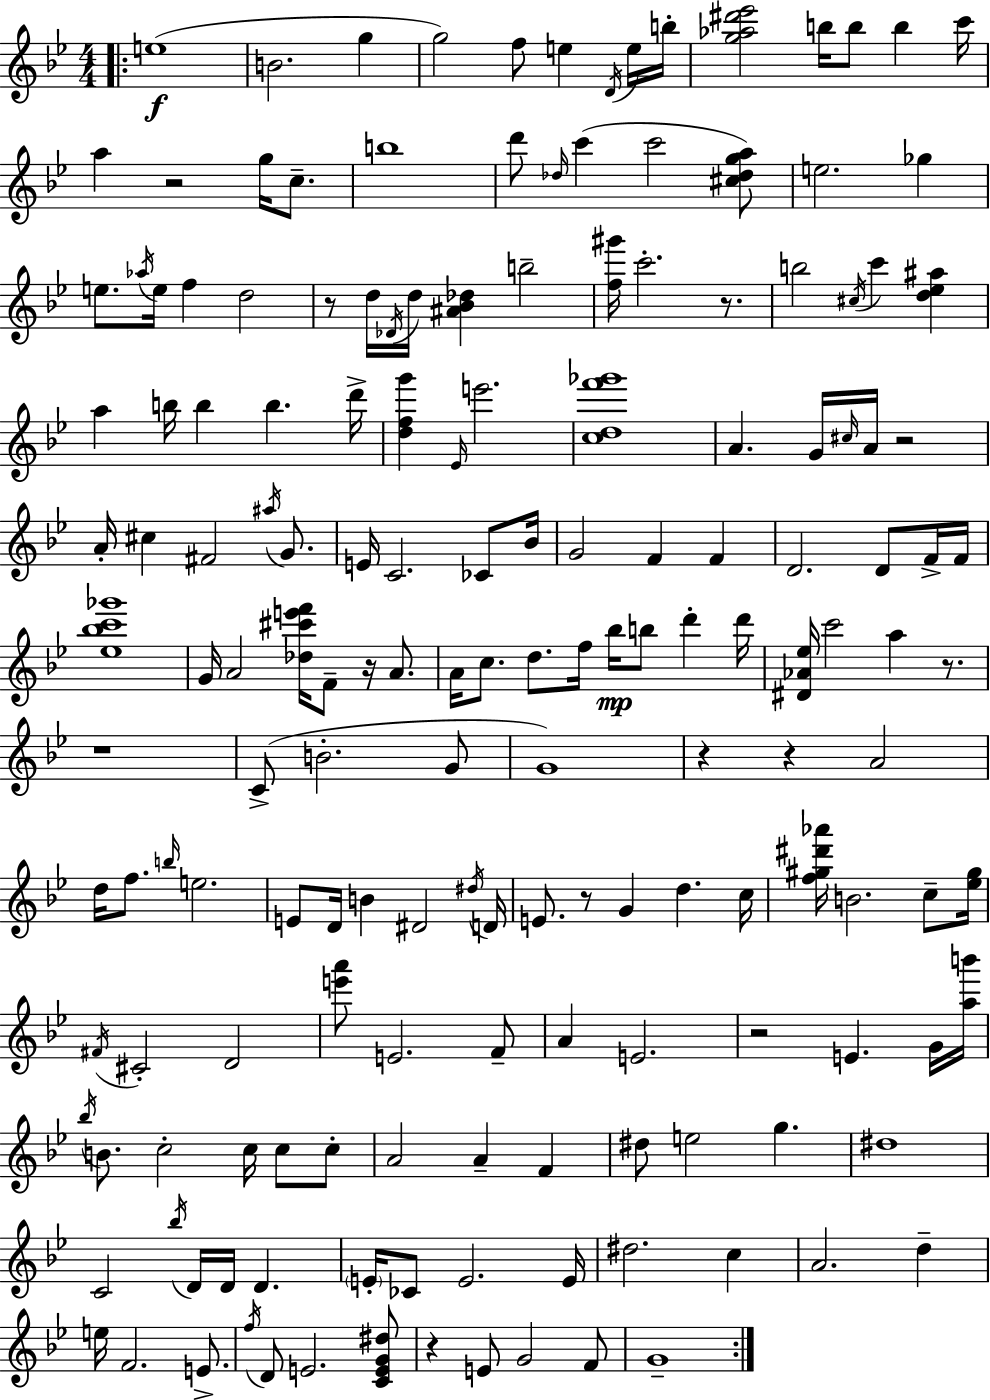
{
  \clef treble
  \numericTimeSignature
  \time 4/4
  \key bes \major
  \repeat volta 2 { \bar ".|:" e''1(\f | b'2. g''4 | g''2) f''8 e''4 \acciaccatura { d'16 } e''16 b''16-. | <g'' aes'' dis''' ees'''>2 b''16 b''8 b''4 c'''16 | \break a''4 r2 g''16 c''8.-- | b''1 | d'''8 \grace { des''16 } c'''4( c'''2 <cis'' des'' g'' a''>8) | e''2. ges''4 | \break e''8. \acciaccatura { aes''16 } e''16 f''4 d''2 | r8 d''16 \acciaccatura { des'16 } d''16 <ais' bes' des''>4 b''2-- | <f'' gis'''>16 c'''2.-. r8. | b''2 \acciaccatura { cis''16 } c'''4 <d'' ees'' ais''>4 | \break a''4 b''16 b''4 b''4. d'''16-> | <d'' f'' g'''>4 \grace { ees'16 } e'''2. | <c'' d'' f''' ges'''>1 | a'4. g'16 \grace { cis''16 } a'16 r2 | \break a'16-. cis''4 fis'2 \acciaccatura { ais''16 } g'8. | e'16 c'2. ces'8 bes'16 | g'2 f'4 f'4 | d'2. d'8 f'16-> f'16 | \break <ees'' bes'' c''' ges'''>1 | g'16 a'2 <des'' cis''' e''' f'''>16 f'8-- r16 a'8. | a'16 c''8. d''8. f''16 bes''16\mp b''8 d'''4-. d'''16 | <dis' aes' ees''>16 c'''2 a''4 r8. | \break r1 | c'8->( b'2.-. g'8 | g'1) | r4 r4 a'2 | \break d''16 f''8. \grace { b''16 } e''2. | e'8 d'16 b'4 dis'2 \acciaccatura { dis''16 } d'16 | e'8. r8 g'4 d''4. c''16 | <f'' gis'' dis''' aes'''>16 b'2. c''8-- <ees'' gis''>16 | \break \acciaccatura { fis'16 } cis'2-. d'2 | <e''' a'''>8 e'2. f'8-- | a'4 e'2. | r2 e'4. g'16 <a'' b'''>16 | \break \acciaccatura { bes''16 } b'8. c''2-. c''16 c''8 c''8-. | a'2 a'4-- f'4 | dis''8 e''2 g''4. | dis''1 | \break c'2 \acciaccatura { bes''16 } d'16 d'16 d'4. | \parenthesize e'16-. ces'8 e'2. e'16 | dis''2. c''4 | a'2. d''4-- | \break e''16 f'2. e'8.-> | \acciaccatura { f''16 } d'8 e'2. <c' e' g' dis''>8 | r4 e'8 g'2 f'8 | g'1-- | \break }
}